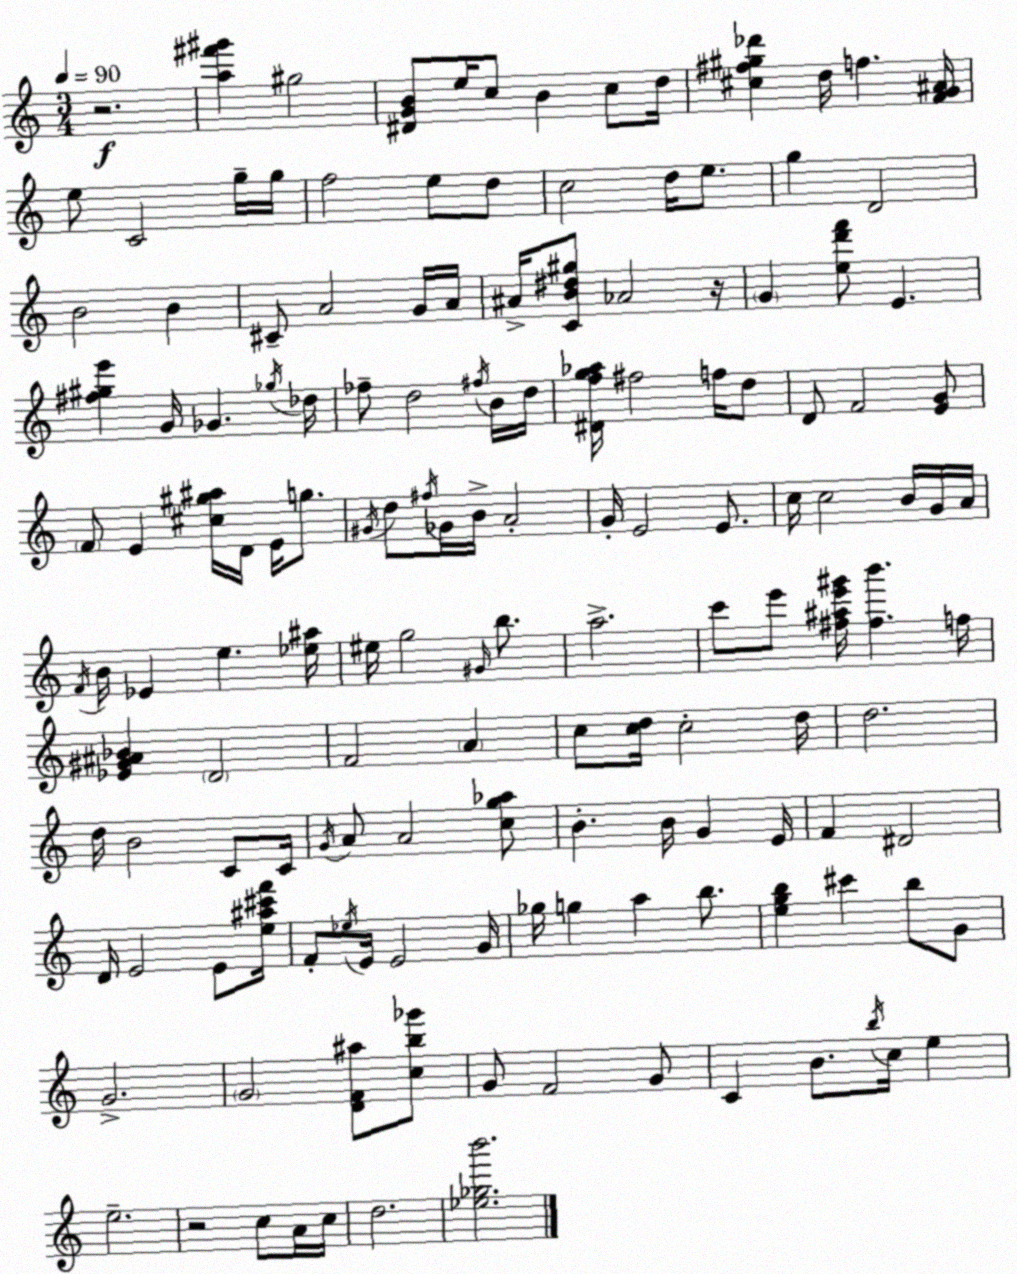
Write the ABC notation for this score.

X:1
T:
M:3/4
L:1/8
Q:1/4=90
K:C
!f!z6 | [a^f'^g']2 ^g4 | [^DGB] e/2 c B2 c =d/2 | [^c^f^g_d']2 =d/2 =f3 [=F=G^A]/2 |
e C4 !tenuto!g/2 g/2 | f4 e d | c4 d/2 e3/2 | g2 D4 |
B4 B2 | !tenuto!^C A4 G/2 A/2 | !accent!^A/2 [CB^d^g] _A4 z/2 | G2 [ed'f'] E3 |
[^f^ge']2 =G/2 _G3 {/_g/2} _d/2 | !tenuto!_f d4 {/^f/2} B/2 d/2 | [^Dfg_a]/2 ^f4 =f/2 =d | D F4 [EG] |
F E2 [^c^g^a]/2 D/2 E/2 =g3/2 | {/^G/2} d {/^f/2} _G/2 !accent!B/2 .A4 | .G/2 E4 E3/2 | c/2 c4 B/2 G/2 A/2 |
{/F/2} B/2 _E2 =e3 [_e^a]/2 | ^e/2 g4 {^G/2} b3/2 | !accent!a6 | c' e' [^f^ae'^g']/2 [^fb']3 =f/2 |
[_E^G^A_B]2 D4 | F4 A2 | c [cd]/2 .c4 d/2 | d6 |
d/2 B4 C C/2 | {/G/2} A A4 [cg_a] | .B3 B/2 G2 E/2 | F2 ^D4 |
D/2 E4 E [e^a^c'f']/2 | .F {/_e/2} =E/2 =E4 G/2 | _g/2 =g2 a2 b3/2 | [egb]2 ^c'2 b G |
!accent!G6 | G4 [DF^a] [cb_g'] | G F4 G | C2 B3/2 {/b/2} c/2 e2 |
!tenuto!e6 | z4 c A/2 c/2 | d6 | [_e_gb']6 |]